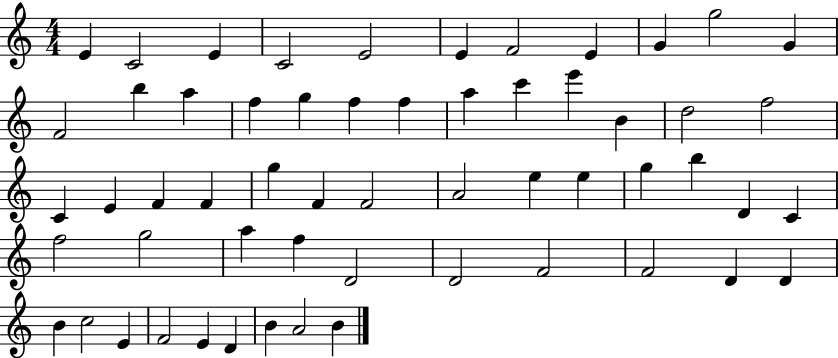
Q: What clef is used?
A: treble